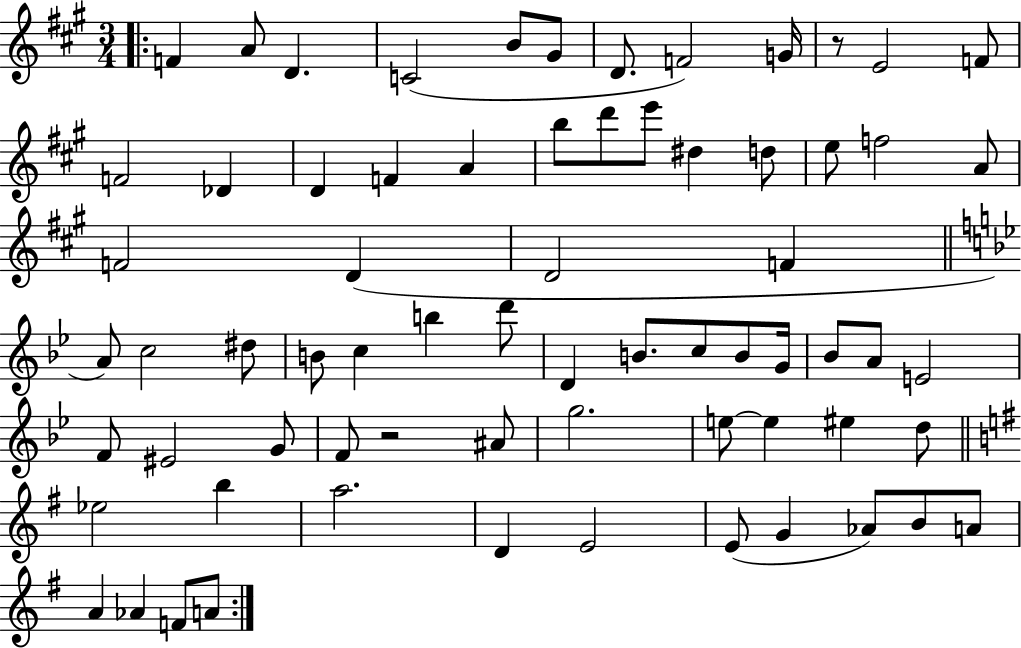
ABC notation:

X:1
T:
M:3/4
L:1/8
K:A
|: =F2 A D3 | (=C4 B G | D3/2 =F4) =G/2 | z E4 =F |
=F4 _D2 | D2 =F2 A2 | b d' e' ^d2 =d | e =f4 A |
=F4 (D2 | D4 =F2 ||
K:Bb
A) c4 ^d | =B c2 =b2 d' | D2 =B3/2 c =B G/2 | B A =E4 |
F ^E4 G | F z4 ^A | g6 | =e- =e2 ^e2 d ||
K:Em
_e4 b2 | a6 | D2 E4 | (E G2 _A) B =A |
A2 _A2 =F =A :|